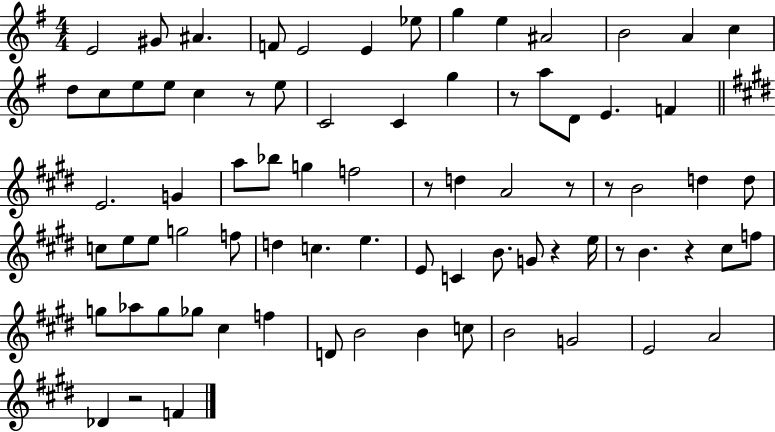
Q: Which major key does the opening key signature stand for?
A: G major